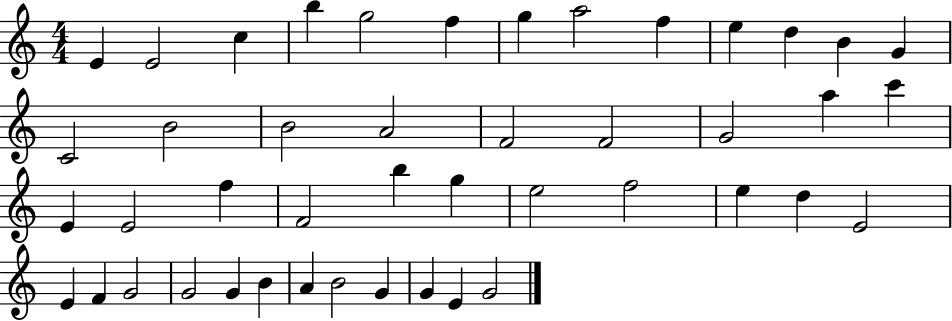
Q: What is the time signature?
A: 4/4